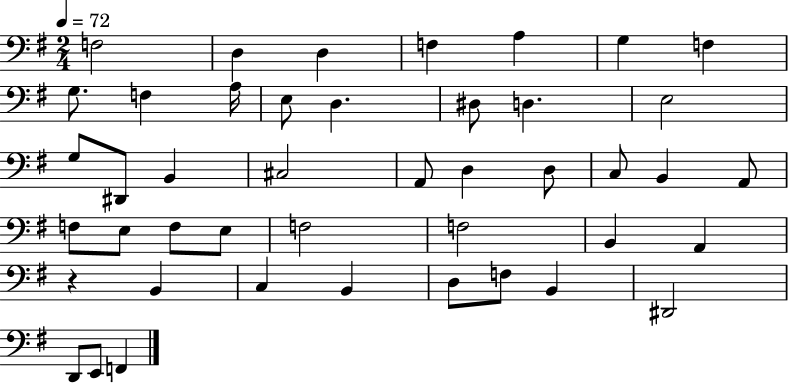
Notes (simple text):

F3/h D3/q D3/q F3/q A3/q G3/q F3/q G3/e. F3/q A3/s E3/e D3/q. D#3/e D3/q. E3/h G3/e D#2/e B2/q C#3/h A2/e D3/q D3/e C3/e B2/q A2/e F3/e E3/e F3/e E3/e F3/h F3/h B2/q A2/q R/q B2/q C3/q B2/q D3/e F3/e B2/q D#2/h D2/e E2/e F2/q